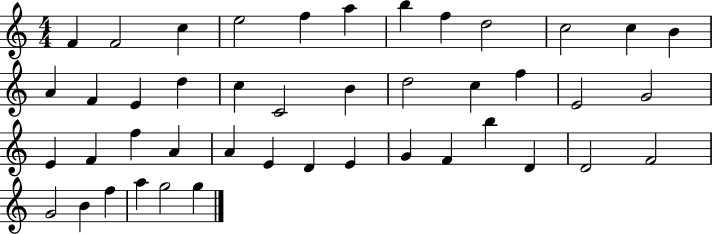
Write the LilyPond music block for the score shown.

{
  \clef treble
  \numericTimeSignature
  \time 4/4
  \key c \major
  f'4 f'2 c''4 | e''2 f''4 a''4 | b''4 f''4 d''2 | c''2 c''4 b'4 | \break a'4 f'4 e'4 d''4 | c''4 c'2 b'4 | d''2 c''4 f''4 | e'2 g'2 | \break e'4 f'4 f''4 a'4 | a'4 e'4 d'4 e'4 | g'4 f'4 b''4 d'4 | d'2 f'2 | \break g'2 b'4 f''4 | a''4 g''2 g''4 | \bar "|."
}